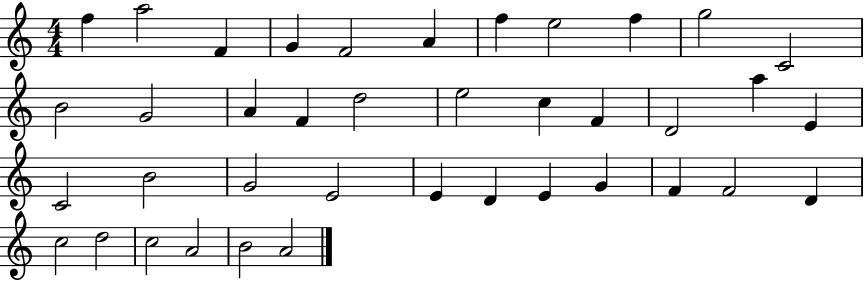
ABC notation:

X:1
T:
M:4/4
L:1/8
K:C
f2 a4 F2 | G2 F4 A2 | f2 e4 f2 | g4 C4 |
B4 G4 | A2 F2 d4 | e4 c2 F2 | D4 a2 E2 |
C4 B4 | G4 E4 | E2 D2 E2 G2 | F2 F4 D2 |
c4 d4 | c4 A4 | B4 A4 |]